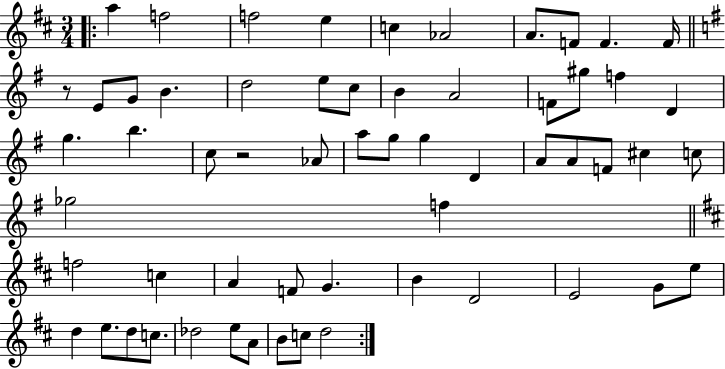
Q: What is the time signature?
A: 3/4